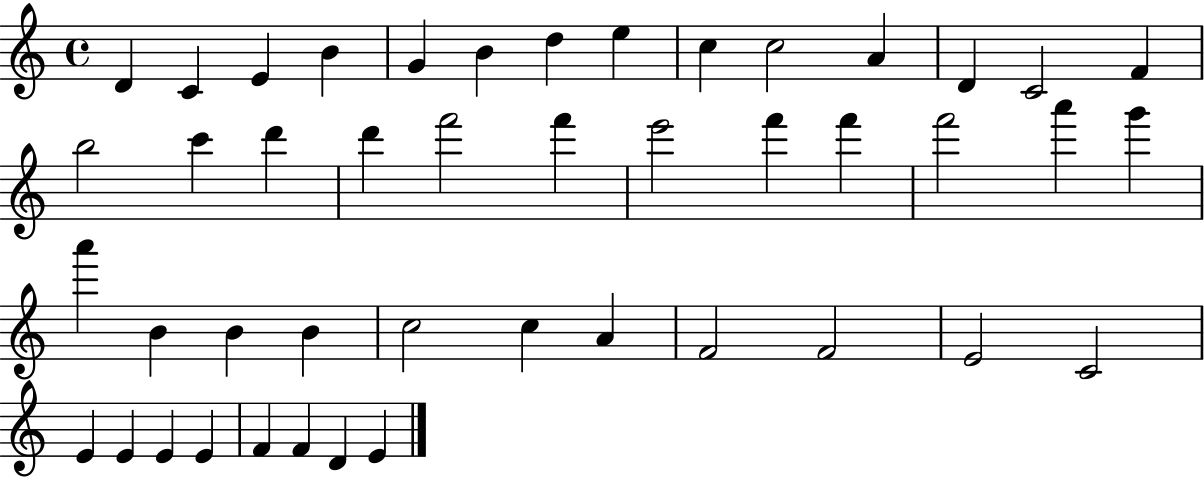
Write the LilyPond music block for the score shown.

{
  \clef treble
  \time 4/4
  \defaultTimeSignature
  \key c \major
  d'4 c'4 e'4 b'4 | g'4 b'4 d''4 e''4 | c''4 c''2 a'4 | d'4 c'2 f'4 | \break b''2 c'''4 d'''4 | d'''4 f'''2 f'''4 | e'''2 f'''4 f'''4 | f'''2 a'''4 g'''4 | \break a'''4 b'4 b'4 b'4 | c''2 c''4 a'4 | f'2 f'2 | e'2 c'2 | \break e'4 e'4 e'4 e'4 | f'4 f'4 d'4 e'4 | \bar "|."
}